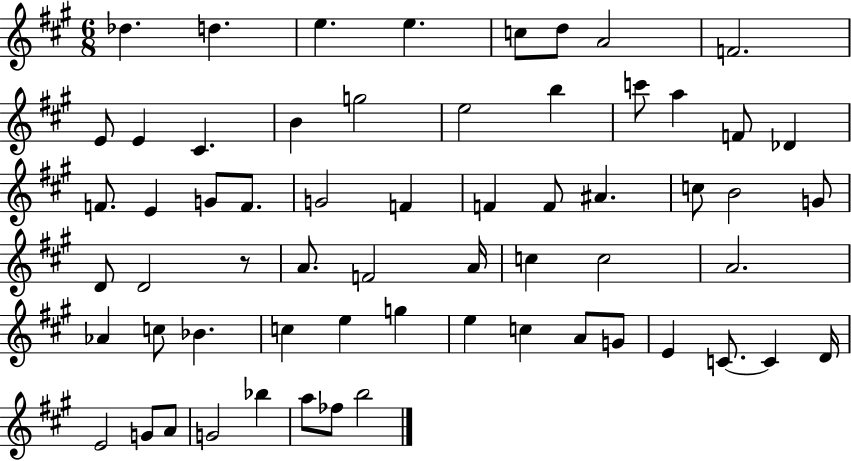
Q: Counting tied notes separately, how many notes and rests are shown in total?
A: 62